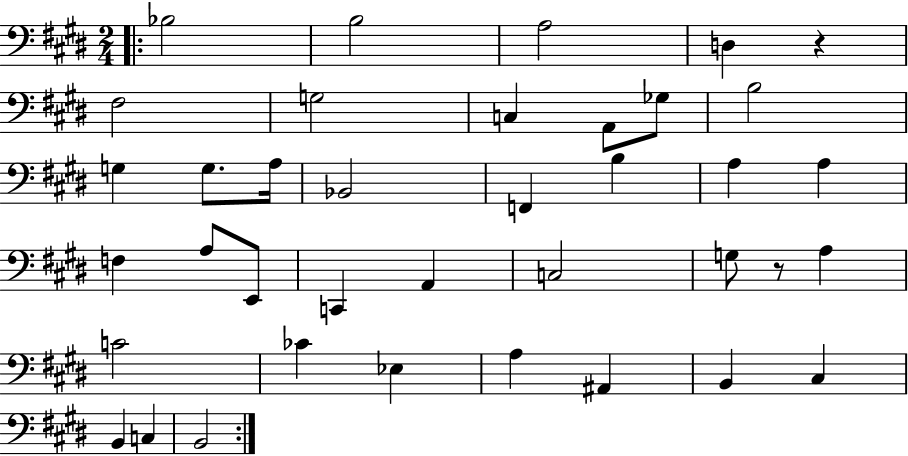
Bb3/h B3/h A3/h D3/q R/q F#3/h G3/h C3/q A2/e Gb3/e B3/h G3/q G3/e. A3/s Bb2/h F2/q B3/q A3/q A3/q F3/q A3/e E2/e C2/q A2/q C3/h G3/e R/e A3/q C4/h Cb4/q Eb3/q A3/q A#2/q B2/q C#3/q B2/q C3/q B2/h